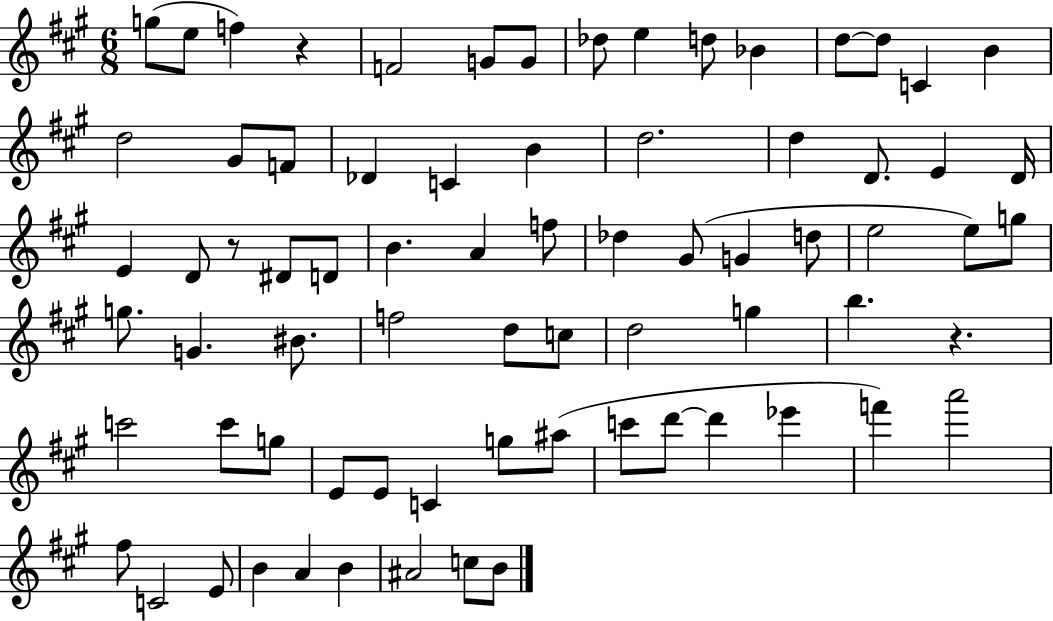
X:1
T:
M:6/8
L:1/8
K:A
(=g e =f2) z2 | =F4 =G =G | _d e2 =d _B2 | d- d =C2 B2 |
d4 G =F | _D2 =C2 B2 | d6 | d2 D3/2 E2 D/2 |
E2 D z ^D =D | B3 A2 =f | _d2 (G =G2 =d | e4 e) =g |
=g3/2 =G3 ^B3/2 | =f4 d =c | d4 =g2 | b3 z3 |
=c'4 =c' =g | E E =C2 =g (^a | =c' d'- d'2 _e'2 | =f'2) a'4 |
f =C4 E | B2 A2 B2 | ^A4 =c B |]